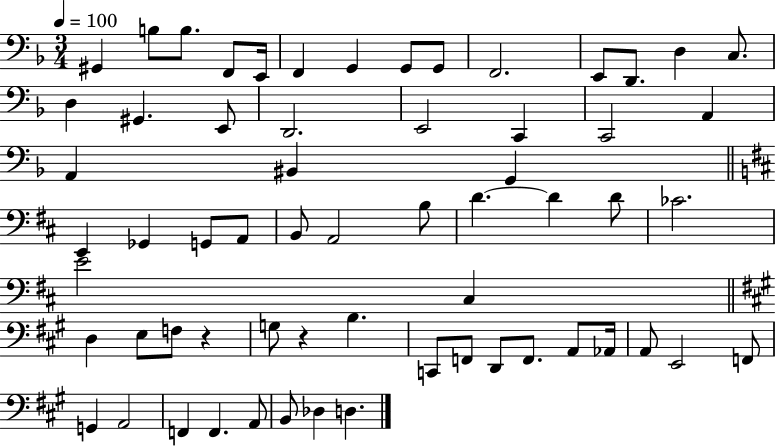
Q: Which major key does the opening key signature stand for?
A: F major